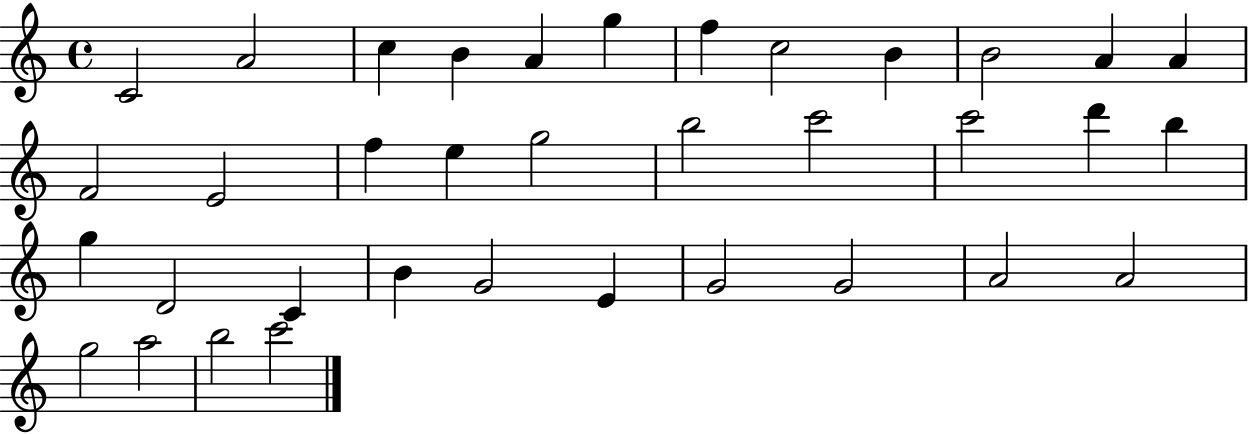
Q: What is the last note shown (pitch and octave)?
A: C6